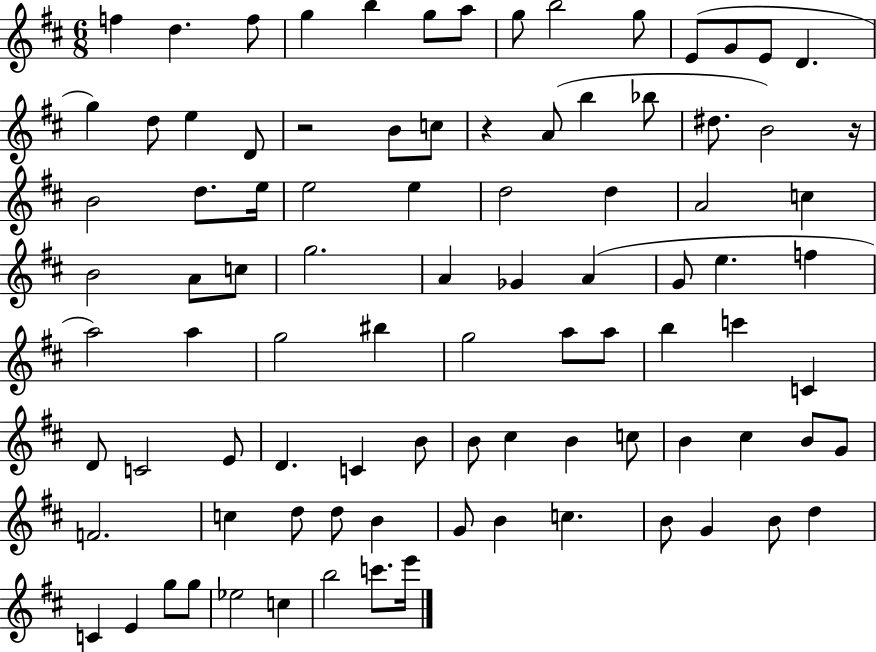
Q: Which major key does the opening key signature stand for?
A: D major